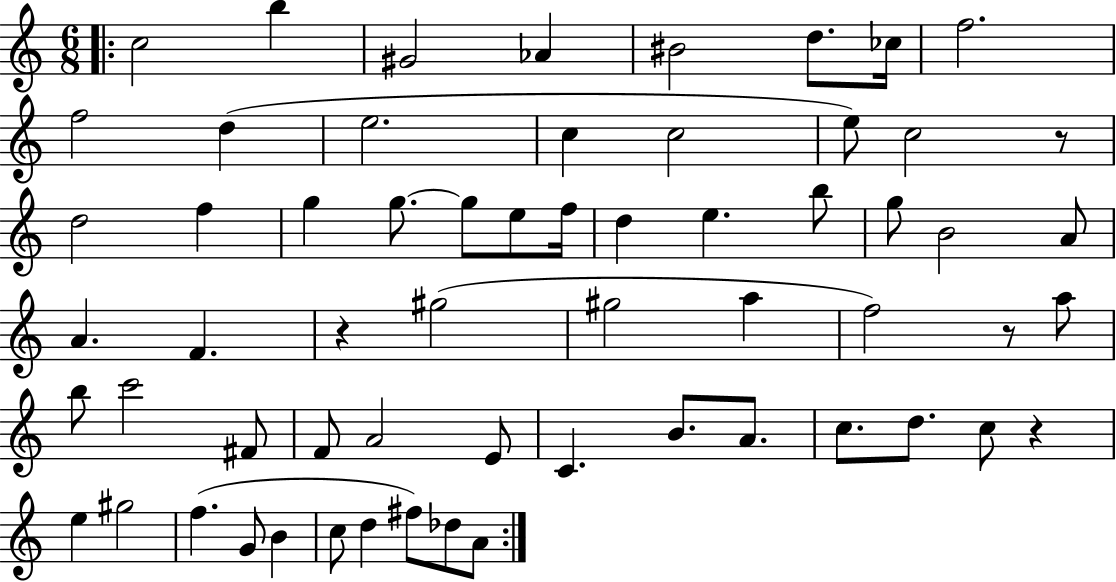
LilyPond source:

{
  \clef treble
  \numericTimeSignature
  \time 6/8
  \key c \major
  \repeat volta 2 { \bar ".|:" c''2 b''4 | gis'2 aes'4 | bis'2 d''8. ces''16 | f''2. | \break f''2 d''4( | e''2. | c''4 c''2 | e''8) c''2 r8 | \break d''2 f''4 | g''4 g''8.~ g''8 e''8 f''16 | d''4 e''4. b''8 | g''8 b'2 a'8 | \break a'4. f'4. | r4 gis''2( | gis''2 a''4 | f''2) r8 a''8 | \break b''8 c'''2 fis'8 | f'8 a'2 e'8 | c'4. b'8. a'8. | c''8. d''8. c''8 r4 | \break e''4 gis''2 | f''4.( g'8 b'4 | c''8 d''4 fis''8) des''8 a'8 | }
}